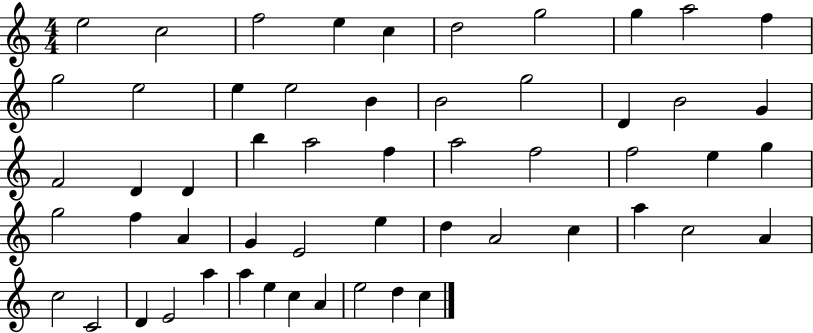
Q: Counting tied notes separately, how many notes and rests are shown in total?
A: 55